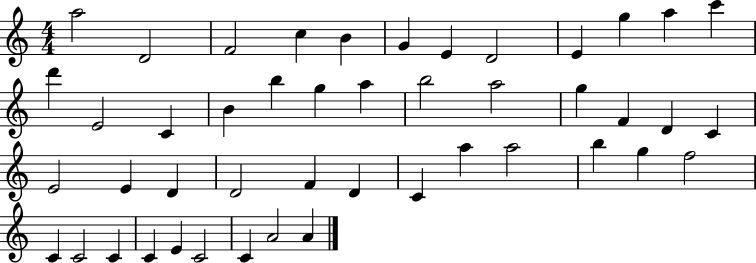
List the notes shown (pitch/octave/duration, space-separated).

A5/h D4/h F4/h C5/q B4/q G4/q E4/q D4/h E4/q G5/q A5/q C6/q D6/q E4/h C4/q B4/q B5/q G5/q A5/q B5/h A5/h G5/q F4/q D4/q C4/q E4/h E4/q D4/q D4/h F4/q D4/q C4/q A5/q A5/h B5/q G5/q F5/h C4/q C4/h C4/q C4/q E4/q C4/h C4/q A4/h A4/q